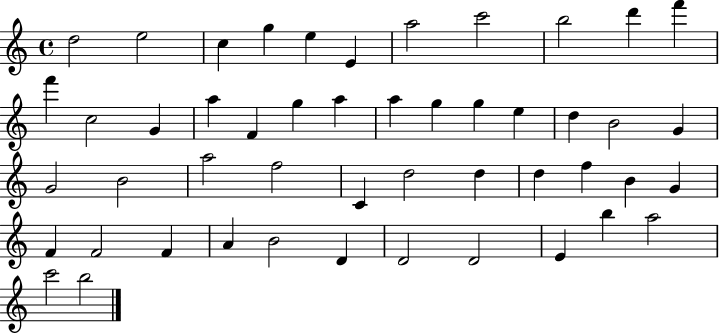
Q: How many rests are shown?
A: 0